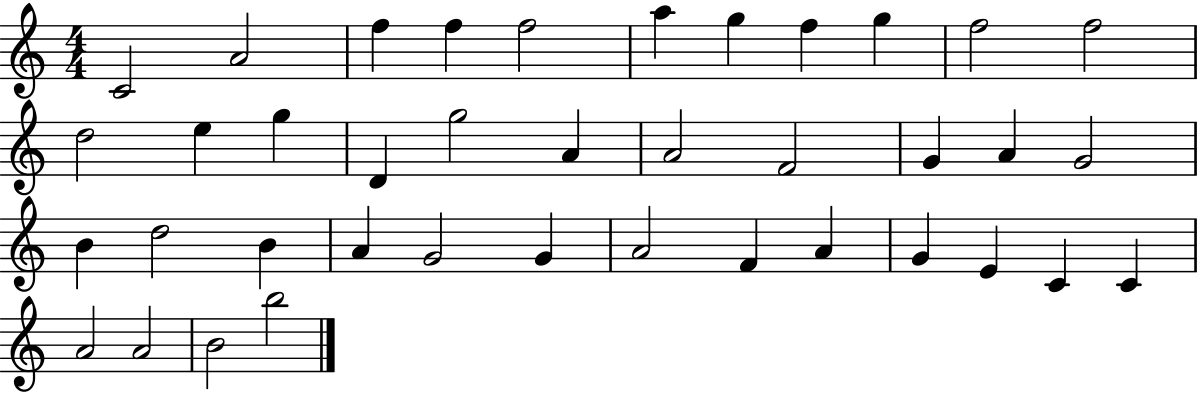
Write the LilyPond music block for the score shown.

{
  \clef treble
  \numericTimeSignature
  \time 4/4
  \key c \major
  c'2 a'2 | f''4 f''4 f''2 | a''4 g''4 f''4 g''4 | f''2 f''2 | \break d''2 e''4 g''4 | d'4 g''2 a'4 | a'2 f'2 | g'4 a'4 g'2 | \break b'4 d''2 b'4 | a'4 g'2 g'4 | a'2 f'4 a'4 | g'4 e'4 c'4 c'4 | \break a'2 a'2 | b'2 b''2 | \bar "|."
}